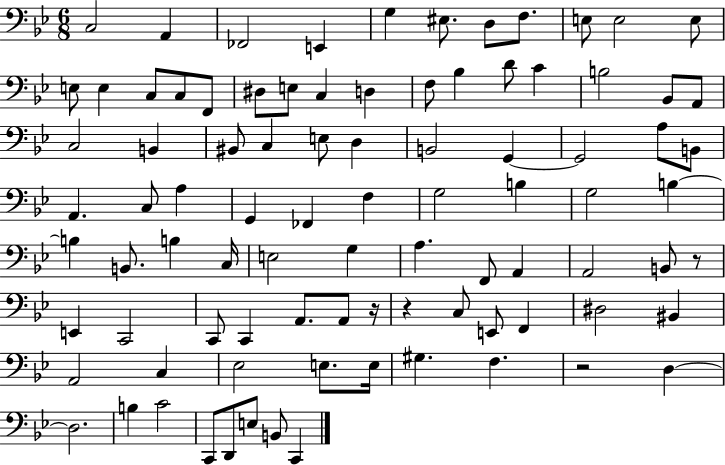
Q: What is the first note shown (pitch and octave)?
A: C3